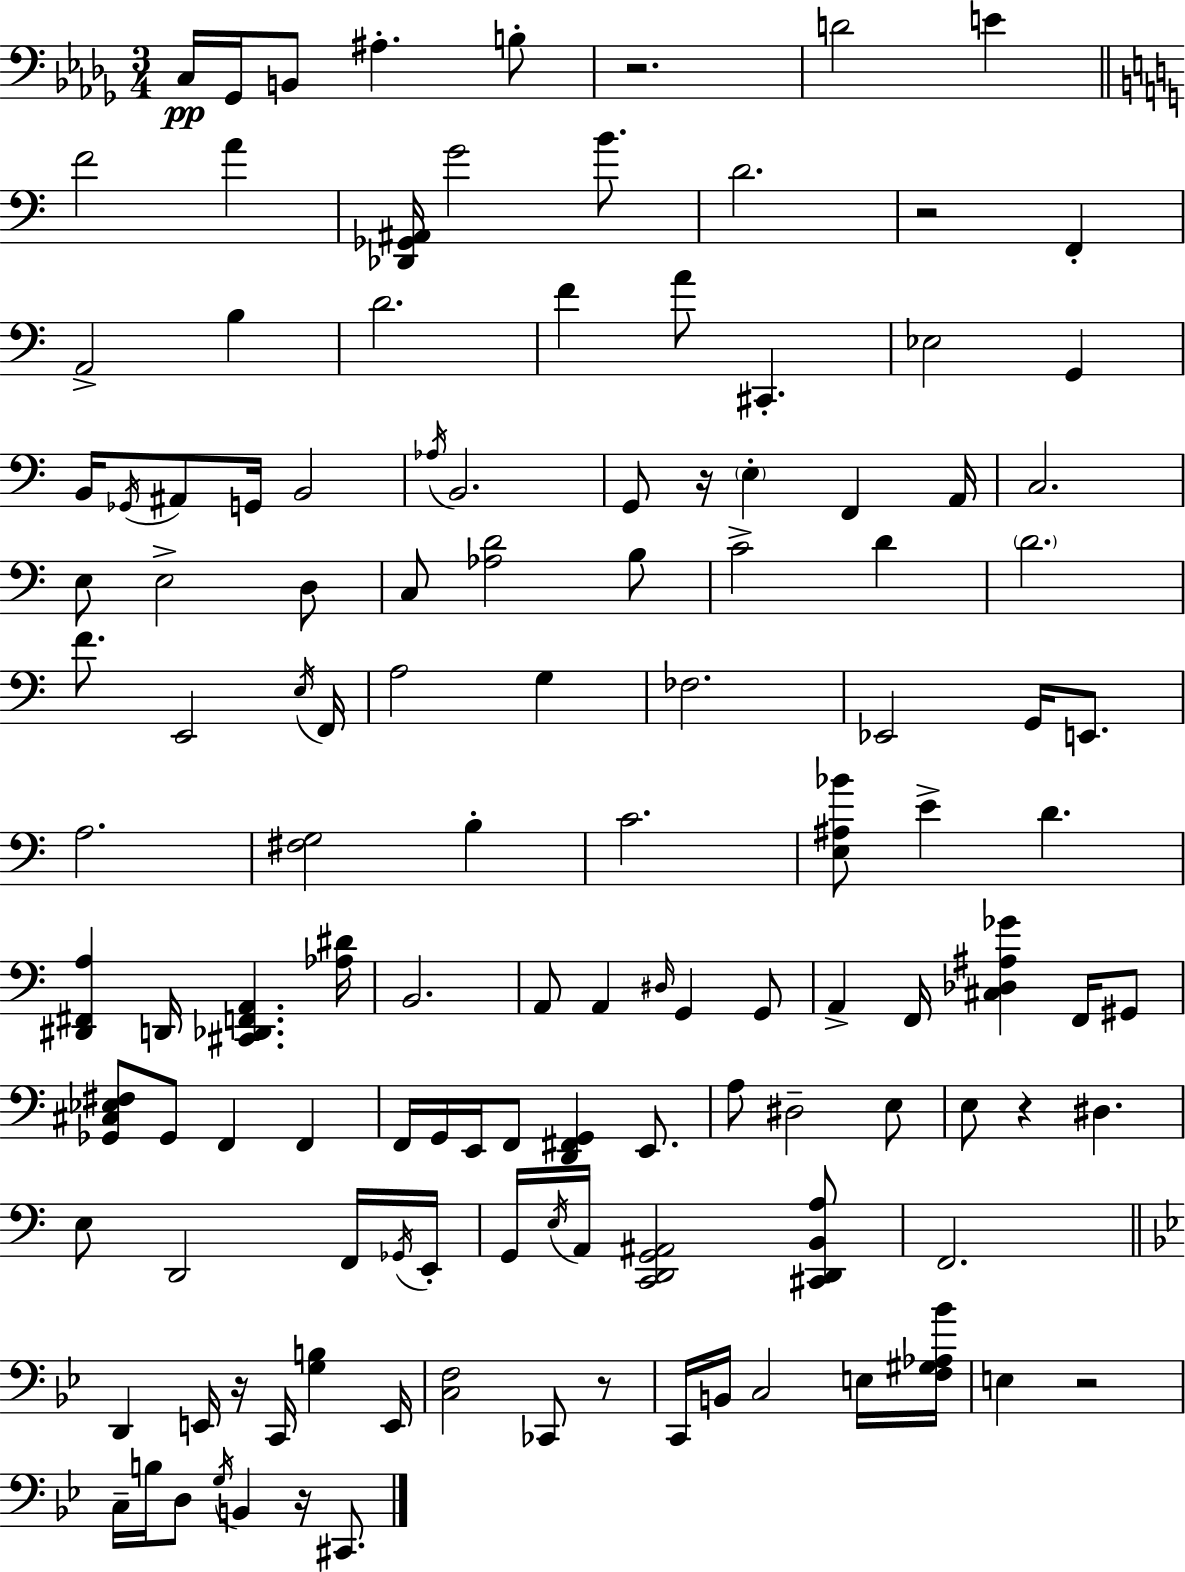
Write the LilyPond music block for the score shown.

{
  \clef bass
  \numericTimeSignature
  \time 3/4
  \key bes \minor
  c16\pp ges,16 b,8 ais4.-. b8-. | r2. | d'2 e'4 | \bar "||" \break \key c \major f'2 a'4 | <des, ges, ais,>16 g'2 b'8. | d'2. | r2 f,4-. | \break a,2-> b4 | d'2. | f'4 a'8 cis,4.-. | ees2 g,4 | \break b,16 \acciaccatura { ges,16 } ais,8 g,16 b,2 | \acciaccatura { aes16 } b,2. | g,8 r16 \parenthesize e4-. f,4 a,16 | c2. | \break e8 e2-> d8 | c8 <aes d'>2 b8 | c'2-> d'4 | \parenthesize d'2. | \break f'8. e,2 \acciaccatura { e16 } f,16 | a2 g4 | fes2. | ees,2 g,16 e,8. | \break a2. | <fis g>2 b4-. | c'2. | <e ais bes'>8 e'4-> d'4. | \break <dis, fis, a>4 d,16 <cis, des, f, a,>4. <aes dis'>16 | b,2. | a,8 a,4 \grace { dis16 } g,4 g,8 | a,4-> f,16 <cis des ais ges'>4 f,16 gis,8 | \break <ges, cis ees fis>8 ges,8 f,4 f,4 | f,16 g,16 e,16 f,8 <d, fis, g,>4 e,8. | a8 dis2-- e8 | e8 r4 dis4. | \break e8 d,2 f,16 \acciaccatura { ges,16 } e,16-. | g,16 \acciaccatura { e16 } a,16 <c, d, g, ais,>2 <cis, d, b, a>8 | f,2. | \bar "||" \break \key bes \major d,4 e,16 r16 c,16 <g b>4 e,16 | <c f>2 ces,8 r8 | c,16 b,16 c2 e16 <f gis aes bes'>16 | e4 r2 | \break c16-- b16 d8 \acciaccatura { g16 } b,4 r16 cis,8. | \bar "|."
}